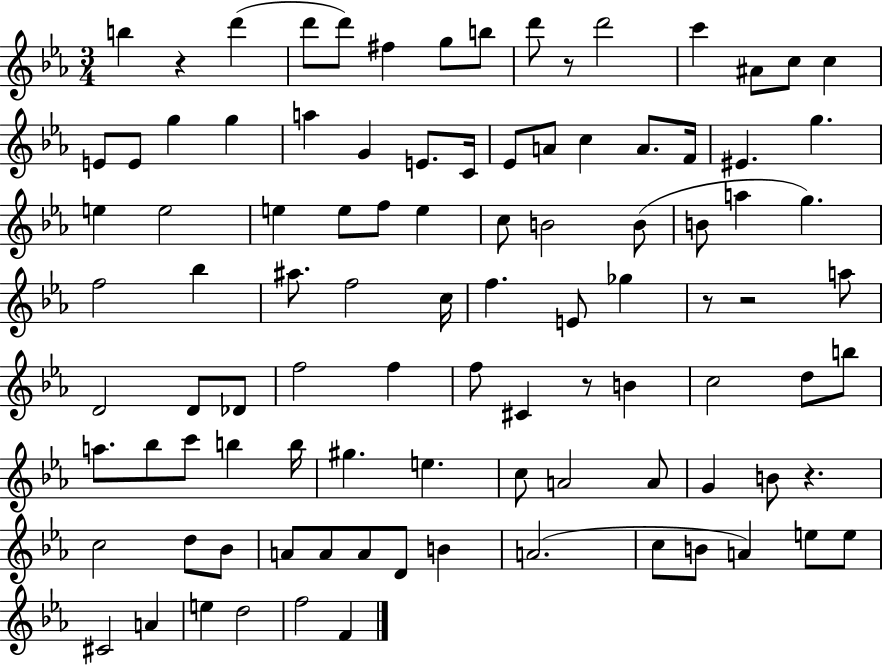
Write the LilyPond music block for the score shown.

{
  \clef treble
  \numericTimeSignature
  \time 3/4
  \key ees \major
  b''4 r4 d'''4( | d'''8 d'''8) fis''4 g''8 b''8 | d'''8 r8 d'''2 | c'''4 ais'8 c''8 c''4 | \break e'8 e'8 g''4 g''4 | a''4 g'4 e'8. c'16 | ees'8 a'8 c''4 a'8. f'16 | eis'4. g''4. | \break e''4 e''2 | e''4 e''8 f''8 e''4 | c''8 b'2 b'8( | b'8 a''4 g''4.) | \break f''2 bes''4 | ais''8. f''2 c''16 | f''4. e'8 ges''4 | r8 r2 a''8 | \break d'2 d'8 des'8 | f''2 f''4 | f''8 cis'4 r8 b'4 | c''2 d''8 b''8 | \break a''8. bes''8 c'''8 b''4 b''16 | gis''4. e''4. | c''8 a'2 a'8 | g'4 b'8 r4. | \break c''2 d''8 bes'8 | a'8 a'8 a'8 d'8 b'4 | a'2.( | c''8 b'8 a'4) e''8 e''8 | \break cis'2 a'4 | e''4 d''2 | f''2 f'4 | \bar "|."
}